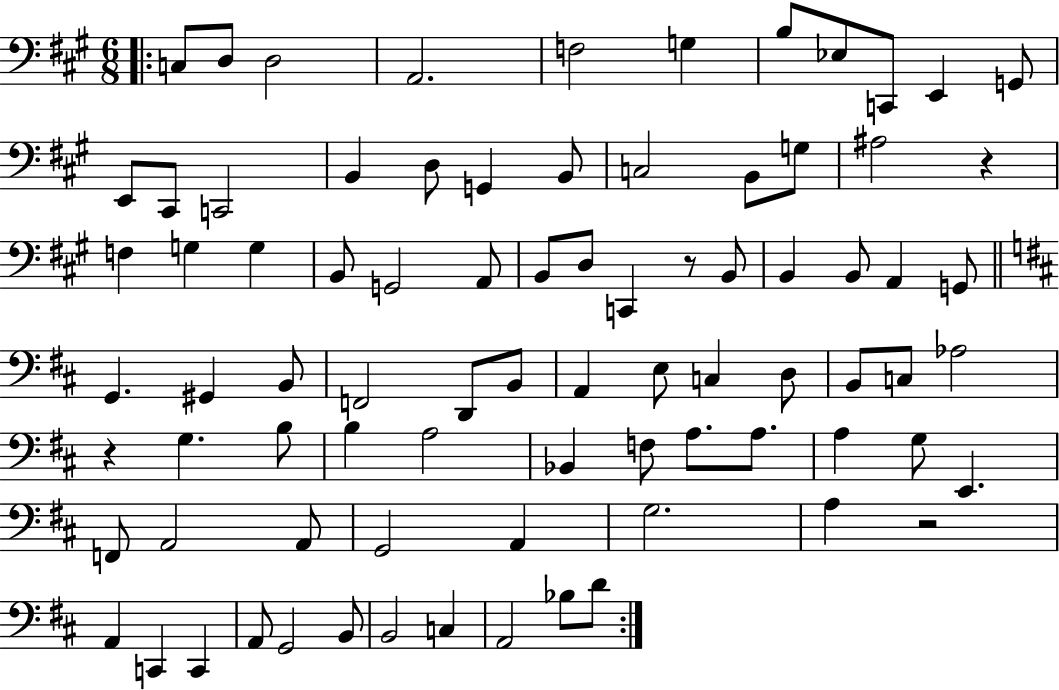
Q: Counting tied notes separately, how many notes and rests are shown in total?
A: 82